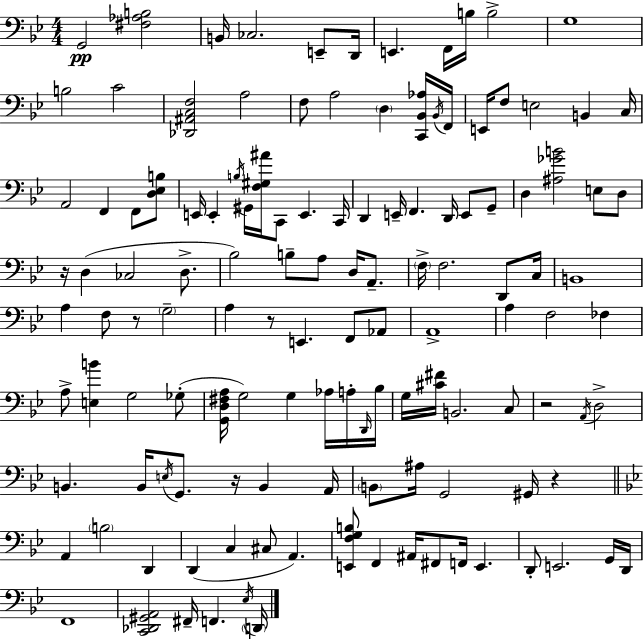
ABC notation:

X:1
T:
M:4/4
L:1/8
K:Gm clef=bass
!pp!G,,4 [^F,_A,=B,]4 | =B,,/2 _C,6 !tenuto!=E,, D,,/2 | =E,,3 F,,/2 =B,/2 !accent!=B,4 | G,8 |
=B,4 C4 | [_D,,^A,,C,F,]4 =A,4 | F, A,4 D,2 [C,,B,,_A,]/2 {/B,,/2} F,,/2 | =E,,/2 F, =E,4 =B,,2 C,/2 |
A,,4 F,,2 F,, [D,E,=B,] | =E,,/2 .=E,,2 {/=B,/2} ^G,,/2 [F,^G,^A]/2 C,, =E,,3 C,,/2 | D,,2 !tenuto!=E,,/2 F,,3 D,,/2 =E,, !tenuto!G,, | D,2 [^A,_G=B]4 =E, D, |
z/2 (D,2 _C,4 !accent!D,3/2 | B,4) !tenuto!=B, A, D,/2 !tenuto!A,,3/2 | !accent!F,/2 F,6 D,, C,/2 | =B,,8 |
A,2 F, z !tenuto!G,4 | A,2 z =E,,3 F,, _A,, | !accent!A,,8 | A,2 F,4 _F,2 |
!accent!A, [=E,=B]2 G,4 (._G, | [G,,D,^F,A,]/2 G,4) G,2 _A,/2 .=A,/2 {D,,/2} B,/2 | G,/2 [^C^F]/2 =B,,6 =C, | z4 {/A,,/2} !accent!D,4 |
=B,,3 =B,,/2 {/=E,/2} G,,3/2 z/2 =B,,2 A,,/2 | =B,, ^A,/2 G,,4 ^G,,/2 z2 ||
K:Gm clef=bass
A,,2 =B,4 D,,2 | (D,,2 C,2 ^C, A,,3) | [=E,,F,G,=B,] F,,2 ^A,,/2 ^F,, =F,,/2 =E,,3 | .D,, =E,,6 G,,/2 D,,/2 |
F,,8 | [C,,_D,,^G,,A,,]4 !tenuto!^F,,/2 =F,,3 {/E,/2} =D,,/2 |]